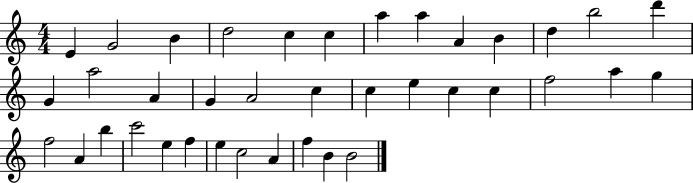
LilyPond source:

{
  \clef treble
  \numericTimeSignature
  \time 4/4
  \key c \major
  e'4 g'2 b'4 | d''2 c''4 c''4 | a''4 a''4 a'4 b'4 | d''4 b''2 d'''4 | \break g'4 a''2 a'4 | g'4 a'2 c''4 | c''4 e''4 c''4 c''4 | f''2 a''4 g''4 | \break f''2 a'4 b''4 | c'''2 e''4 f''4 | e''4 c''2 a'4 | f''4 b'4 b'2 | \break \bar "|."
}